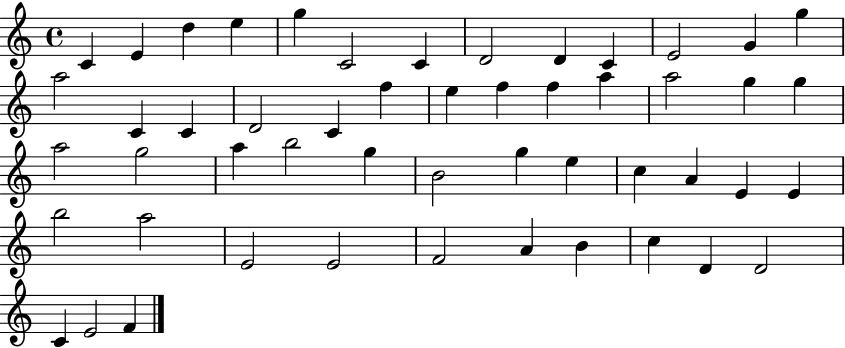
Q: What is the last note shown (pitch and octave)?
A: F4